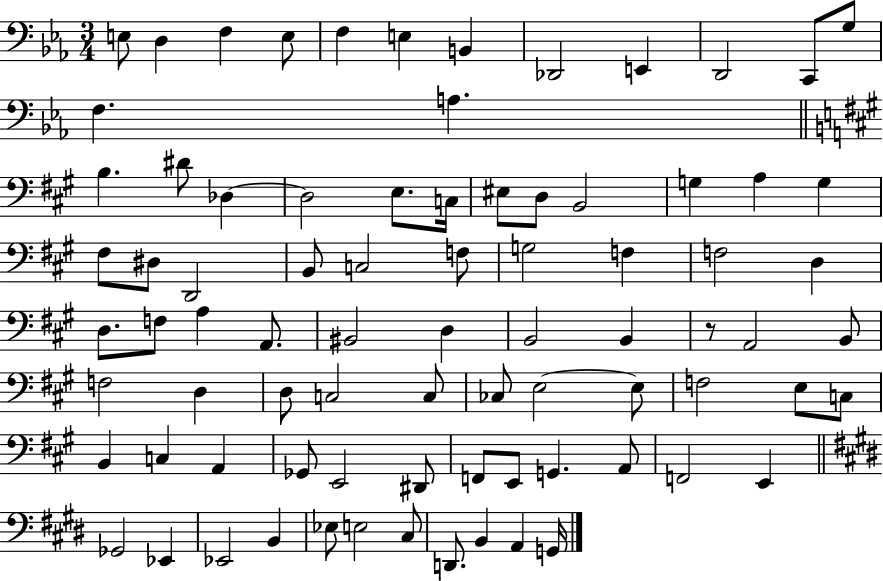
{
  \clef bass
  \numericTimeSignature
  \time 3/4
  \key ees \major
  e8 d4 f4 e8 | f4 e4 b,4 | des,2 e,4 | d,2 c,8 g8 | \break f4. a4. | \bar "||" \break \key a \major b4. dis'8 des4~ | des2 e8. c16 | eis8 d8 b,2 | g4 a4 g4 | \break fis8 dis8 d,2 | b,8 c2 f8 | g2 f4 | f2 d4 | \break d8. f8 a4 a,8. | bis,2 d4 | b,2 b,4 | r8 a,2 b,8 | \break f2 d4 | d8 c2 c8 | ces8 e2~ e8 | f2 e8 c8 | \break b,4 c4 a,4 | ges,8 e,2 dis,8 | f,8 e,8 g,4. a,8 | f,2 e,4 | \break \bar "||" \break \key e \major ges,2 ees,4 | ees,2 b,4 | ees8 e2 cis8 | d,8. b,4 a,4 g,16 | \break \bar "|."
}